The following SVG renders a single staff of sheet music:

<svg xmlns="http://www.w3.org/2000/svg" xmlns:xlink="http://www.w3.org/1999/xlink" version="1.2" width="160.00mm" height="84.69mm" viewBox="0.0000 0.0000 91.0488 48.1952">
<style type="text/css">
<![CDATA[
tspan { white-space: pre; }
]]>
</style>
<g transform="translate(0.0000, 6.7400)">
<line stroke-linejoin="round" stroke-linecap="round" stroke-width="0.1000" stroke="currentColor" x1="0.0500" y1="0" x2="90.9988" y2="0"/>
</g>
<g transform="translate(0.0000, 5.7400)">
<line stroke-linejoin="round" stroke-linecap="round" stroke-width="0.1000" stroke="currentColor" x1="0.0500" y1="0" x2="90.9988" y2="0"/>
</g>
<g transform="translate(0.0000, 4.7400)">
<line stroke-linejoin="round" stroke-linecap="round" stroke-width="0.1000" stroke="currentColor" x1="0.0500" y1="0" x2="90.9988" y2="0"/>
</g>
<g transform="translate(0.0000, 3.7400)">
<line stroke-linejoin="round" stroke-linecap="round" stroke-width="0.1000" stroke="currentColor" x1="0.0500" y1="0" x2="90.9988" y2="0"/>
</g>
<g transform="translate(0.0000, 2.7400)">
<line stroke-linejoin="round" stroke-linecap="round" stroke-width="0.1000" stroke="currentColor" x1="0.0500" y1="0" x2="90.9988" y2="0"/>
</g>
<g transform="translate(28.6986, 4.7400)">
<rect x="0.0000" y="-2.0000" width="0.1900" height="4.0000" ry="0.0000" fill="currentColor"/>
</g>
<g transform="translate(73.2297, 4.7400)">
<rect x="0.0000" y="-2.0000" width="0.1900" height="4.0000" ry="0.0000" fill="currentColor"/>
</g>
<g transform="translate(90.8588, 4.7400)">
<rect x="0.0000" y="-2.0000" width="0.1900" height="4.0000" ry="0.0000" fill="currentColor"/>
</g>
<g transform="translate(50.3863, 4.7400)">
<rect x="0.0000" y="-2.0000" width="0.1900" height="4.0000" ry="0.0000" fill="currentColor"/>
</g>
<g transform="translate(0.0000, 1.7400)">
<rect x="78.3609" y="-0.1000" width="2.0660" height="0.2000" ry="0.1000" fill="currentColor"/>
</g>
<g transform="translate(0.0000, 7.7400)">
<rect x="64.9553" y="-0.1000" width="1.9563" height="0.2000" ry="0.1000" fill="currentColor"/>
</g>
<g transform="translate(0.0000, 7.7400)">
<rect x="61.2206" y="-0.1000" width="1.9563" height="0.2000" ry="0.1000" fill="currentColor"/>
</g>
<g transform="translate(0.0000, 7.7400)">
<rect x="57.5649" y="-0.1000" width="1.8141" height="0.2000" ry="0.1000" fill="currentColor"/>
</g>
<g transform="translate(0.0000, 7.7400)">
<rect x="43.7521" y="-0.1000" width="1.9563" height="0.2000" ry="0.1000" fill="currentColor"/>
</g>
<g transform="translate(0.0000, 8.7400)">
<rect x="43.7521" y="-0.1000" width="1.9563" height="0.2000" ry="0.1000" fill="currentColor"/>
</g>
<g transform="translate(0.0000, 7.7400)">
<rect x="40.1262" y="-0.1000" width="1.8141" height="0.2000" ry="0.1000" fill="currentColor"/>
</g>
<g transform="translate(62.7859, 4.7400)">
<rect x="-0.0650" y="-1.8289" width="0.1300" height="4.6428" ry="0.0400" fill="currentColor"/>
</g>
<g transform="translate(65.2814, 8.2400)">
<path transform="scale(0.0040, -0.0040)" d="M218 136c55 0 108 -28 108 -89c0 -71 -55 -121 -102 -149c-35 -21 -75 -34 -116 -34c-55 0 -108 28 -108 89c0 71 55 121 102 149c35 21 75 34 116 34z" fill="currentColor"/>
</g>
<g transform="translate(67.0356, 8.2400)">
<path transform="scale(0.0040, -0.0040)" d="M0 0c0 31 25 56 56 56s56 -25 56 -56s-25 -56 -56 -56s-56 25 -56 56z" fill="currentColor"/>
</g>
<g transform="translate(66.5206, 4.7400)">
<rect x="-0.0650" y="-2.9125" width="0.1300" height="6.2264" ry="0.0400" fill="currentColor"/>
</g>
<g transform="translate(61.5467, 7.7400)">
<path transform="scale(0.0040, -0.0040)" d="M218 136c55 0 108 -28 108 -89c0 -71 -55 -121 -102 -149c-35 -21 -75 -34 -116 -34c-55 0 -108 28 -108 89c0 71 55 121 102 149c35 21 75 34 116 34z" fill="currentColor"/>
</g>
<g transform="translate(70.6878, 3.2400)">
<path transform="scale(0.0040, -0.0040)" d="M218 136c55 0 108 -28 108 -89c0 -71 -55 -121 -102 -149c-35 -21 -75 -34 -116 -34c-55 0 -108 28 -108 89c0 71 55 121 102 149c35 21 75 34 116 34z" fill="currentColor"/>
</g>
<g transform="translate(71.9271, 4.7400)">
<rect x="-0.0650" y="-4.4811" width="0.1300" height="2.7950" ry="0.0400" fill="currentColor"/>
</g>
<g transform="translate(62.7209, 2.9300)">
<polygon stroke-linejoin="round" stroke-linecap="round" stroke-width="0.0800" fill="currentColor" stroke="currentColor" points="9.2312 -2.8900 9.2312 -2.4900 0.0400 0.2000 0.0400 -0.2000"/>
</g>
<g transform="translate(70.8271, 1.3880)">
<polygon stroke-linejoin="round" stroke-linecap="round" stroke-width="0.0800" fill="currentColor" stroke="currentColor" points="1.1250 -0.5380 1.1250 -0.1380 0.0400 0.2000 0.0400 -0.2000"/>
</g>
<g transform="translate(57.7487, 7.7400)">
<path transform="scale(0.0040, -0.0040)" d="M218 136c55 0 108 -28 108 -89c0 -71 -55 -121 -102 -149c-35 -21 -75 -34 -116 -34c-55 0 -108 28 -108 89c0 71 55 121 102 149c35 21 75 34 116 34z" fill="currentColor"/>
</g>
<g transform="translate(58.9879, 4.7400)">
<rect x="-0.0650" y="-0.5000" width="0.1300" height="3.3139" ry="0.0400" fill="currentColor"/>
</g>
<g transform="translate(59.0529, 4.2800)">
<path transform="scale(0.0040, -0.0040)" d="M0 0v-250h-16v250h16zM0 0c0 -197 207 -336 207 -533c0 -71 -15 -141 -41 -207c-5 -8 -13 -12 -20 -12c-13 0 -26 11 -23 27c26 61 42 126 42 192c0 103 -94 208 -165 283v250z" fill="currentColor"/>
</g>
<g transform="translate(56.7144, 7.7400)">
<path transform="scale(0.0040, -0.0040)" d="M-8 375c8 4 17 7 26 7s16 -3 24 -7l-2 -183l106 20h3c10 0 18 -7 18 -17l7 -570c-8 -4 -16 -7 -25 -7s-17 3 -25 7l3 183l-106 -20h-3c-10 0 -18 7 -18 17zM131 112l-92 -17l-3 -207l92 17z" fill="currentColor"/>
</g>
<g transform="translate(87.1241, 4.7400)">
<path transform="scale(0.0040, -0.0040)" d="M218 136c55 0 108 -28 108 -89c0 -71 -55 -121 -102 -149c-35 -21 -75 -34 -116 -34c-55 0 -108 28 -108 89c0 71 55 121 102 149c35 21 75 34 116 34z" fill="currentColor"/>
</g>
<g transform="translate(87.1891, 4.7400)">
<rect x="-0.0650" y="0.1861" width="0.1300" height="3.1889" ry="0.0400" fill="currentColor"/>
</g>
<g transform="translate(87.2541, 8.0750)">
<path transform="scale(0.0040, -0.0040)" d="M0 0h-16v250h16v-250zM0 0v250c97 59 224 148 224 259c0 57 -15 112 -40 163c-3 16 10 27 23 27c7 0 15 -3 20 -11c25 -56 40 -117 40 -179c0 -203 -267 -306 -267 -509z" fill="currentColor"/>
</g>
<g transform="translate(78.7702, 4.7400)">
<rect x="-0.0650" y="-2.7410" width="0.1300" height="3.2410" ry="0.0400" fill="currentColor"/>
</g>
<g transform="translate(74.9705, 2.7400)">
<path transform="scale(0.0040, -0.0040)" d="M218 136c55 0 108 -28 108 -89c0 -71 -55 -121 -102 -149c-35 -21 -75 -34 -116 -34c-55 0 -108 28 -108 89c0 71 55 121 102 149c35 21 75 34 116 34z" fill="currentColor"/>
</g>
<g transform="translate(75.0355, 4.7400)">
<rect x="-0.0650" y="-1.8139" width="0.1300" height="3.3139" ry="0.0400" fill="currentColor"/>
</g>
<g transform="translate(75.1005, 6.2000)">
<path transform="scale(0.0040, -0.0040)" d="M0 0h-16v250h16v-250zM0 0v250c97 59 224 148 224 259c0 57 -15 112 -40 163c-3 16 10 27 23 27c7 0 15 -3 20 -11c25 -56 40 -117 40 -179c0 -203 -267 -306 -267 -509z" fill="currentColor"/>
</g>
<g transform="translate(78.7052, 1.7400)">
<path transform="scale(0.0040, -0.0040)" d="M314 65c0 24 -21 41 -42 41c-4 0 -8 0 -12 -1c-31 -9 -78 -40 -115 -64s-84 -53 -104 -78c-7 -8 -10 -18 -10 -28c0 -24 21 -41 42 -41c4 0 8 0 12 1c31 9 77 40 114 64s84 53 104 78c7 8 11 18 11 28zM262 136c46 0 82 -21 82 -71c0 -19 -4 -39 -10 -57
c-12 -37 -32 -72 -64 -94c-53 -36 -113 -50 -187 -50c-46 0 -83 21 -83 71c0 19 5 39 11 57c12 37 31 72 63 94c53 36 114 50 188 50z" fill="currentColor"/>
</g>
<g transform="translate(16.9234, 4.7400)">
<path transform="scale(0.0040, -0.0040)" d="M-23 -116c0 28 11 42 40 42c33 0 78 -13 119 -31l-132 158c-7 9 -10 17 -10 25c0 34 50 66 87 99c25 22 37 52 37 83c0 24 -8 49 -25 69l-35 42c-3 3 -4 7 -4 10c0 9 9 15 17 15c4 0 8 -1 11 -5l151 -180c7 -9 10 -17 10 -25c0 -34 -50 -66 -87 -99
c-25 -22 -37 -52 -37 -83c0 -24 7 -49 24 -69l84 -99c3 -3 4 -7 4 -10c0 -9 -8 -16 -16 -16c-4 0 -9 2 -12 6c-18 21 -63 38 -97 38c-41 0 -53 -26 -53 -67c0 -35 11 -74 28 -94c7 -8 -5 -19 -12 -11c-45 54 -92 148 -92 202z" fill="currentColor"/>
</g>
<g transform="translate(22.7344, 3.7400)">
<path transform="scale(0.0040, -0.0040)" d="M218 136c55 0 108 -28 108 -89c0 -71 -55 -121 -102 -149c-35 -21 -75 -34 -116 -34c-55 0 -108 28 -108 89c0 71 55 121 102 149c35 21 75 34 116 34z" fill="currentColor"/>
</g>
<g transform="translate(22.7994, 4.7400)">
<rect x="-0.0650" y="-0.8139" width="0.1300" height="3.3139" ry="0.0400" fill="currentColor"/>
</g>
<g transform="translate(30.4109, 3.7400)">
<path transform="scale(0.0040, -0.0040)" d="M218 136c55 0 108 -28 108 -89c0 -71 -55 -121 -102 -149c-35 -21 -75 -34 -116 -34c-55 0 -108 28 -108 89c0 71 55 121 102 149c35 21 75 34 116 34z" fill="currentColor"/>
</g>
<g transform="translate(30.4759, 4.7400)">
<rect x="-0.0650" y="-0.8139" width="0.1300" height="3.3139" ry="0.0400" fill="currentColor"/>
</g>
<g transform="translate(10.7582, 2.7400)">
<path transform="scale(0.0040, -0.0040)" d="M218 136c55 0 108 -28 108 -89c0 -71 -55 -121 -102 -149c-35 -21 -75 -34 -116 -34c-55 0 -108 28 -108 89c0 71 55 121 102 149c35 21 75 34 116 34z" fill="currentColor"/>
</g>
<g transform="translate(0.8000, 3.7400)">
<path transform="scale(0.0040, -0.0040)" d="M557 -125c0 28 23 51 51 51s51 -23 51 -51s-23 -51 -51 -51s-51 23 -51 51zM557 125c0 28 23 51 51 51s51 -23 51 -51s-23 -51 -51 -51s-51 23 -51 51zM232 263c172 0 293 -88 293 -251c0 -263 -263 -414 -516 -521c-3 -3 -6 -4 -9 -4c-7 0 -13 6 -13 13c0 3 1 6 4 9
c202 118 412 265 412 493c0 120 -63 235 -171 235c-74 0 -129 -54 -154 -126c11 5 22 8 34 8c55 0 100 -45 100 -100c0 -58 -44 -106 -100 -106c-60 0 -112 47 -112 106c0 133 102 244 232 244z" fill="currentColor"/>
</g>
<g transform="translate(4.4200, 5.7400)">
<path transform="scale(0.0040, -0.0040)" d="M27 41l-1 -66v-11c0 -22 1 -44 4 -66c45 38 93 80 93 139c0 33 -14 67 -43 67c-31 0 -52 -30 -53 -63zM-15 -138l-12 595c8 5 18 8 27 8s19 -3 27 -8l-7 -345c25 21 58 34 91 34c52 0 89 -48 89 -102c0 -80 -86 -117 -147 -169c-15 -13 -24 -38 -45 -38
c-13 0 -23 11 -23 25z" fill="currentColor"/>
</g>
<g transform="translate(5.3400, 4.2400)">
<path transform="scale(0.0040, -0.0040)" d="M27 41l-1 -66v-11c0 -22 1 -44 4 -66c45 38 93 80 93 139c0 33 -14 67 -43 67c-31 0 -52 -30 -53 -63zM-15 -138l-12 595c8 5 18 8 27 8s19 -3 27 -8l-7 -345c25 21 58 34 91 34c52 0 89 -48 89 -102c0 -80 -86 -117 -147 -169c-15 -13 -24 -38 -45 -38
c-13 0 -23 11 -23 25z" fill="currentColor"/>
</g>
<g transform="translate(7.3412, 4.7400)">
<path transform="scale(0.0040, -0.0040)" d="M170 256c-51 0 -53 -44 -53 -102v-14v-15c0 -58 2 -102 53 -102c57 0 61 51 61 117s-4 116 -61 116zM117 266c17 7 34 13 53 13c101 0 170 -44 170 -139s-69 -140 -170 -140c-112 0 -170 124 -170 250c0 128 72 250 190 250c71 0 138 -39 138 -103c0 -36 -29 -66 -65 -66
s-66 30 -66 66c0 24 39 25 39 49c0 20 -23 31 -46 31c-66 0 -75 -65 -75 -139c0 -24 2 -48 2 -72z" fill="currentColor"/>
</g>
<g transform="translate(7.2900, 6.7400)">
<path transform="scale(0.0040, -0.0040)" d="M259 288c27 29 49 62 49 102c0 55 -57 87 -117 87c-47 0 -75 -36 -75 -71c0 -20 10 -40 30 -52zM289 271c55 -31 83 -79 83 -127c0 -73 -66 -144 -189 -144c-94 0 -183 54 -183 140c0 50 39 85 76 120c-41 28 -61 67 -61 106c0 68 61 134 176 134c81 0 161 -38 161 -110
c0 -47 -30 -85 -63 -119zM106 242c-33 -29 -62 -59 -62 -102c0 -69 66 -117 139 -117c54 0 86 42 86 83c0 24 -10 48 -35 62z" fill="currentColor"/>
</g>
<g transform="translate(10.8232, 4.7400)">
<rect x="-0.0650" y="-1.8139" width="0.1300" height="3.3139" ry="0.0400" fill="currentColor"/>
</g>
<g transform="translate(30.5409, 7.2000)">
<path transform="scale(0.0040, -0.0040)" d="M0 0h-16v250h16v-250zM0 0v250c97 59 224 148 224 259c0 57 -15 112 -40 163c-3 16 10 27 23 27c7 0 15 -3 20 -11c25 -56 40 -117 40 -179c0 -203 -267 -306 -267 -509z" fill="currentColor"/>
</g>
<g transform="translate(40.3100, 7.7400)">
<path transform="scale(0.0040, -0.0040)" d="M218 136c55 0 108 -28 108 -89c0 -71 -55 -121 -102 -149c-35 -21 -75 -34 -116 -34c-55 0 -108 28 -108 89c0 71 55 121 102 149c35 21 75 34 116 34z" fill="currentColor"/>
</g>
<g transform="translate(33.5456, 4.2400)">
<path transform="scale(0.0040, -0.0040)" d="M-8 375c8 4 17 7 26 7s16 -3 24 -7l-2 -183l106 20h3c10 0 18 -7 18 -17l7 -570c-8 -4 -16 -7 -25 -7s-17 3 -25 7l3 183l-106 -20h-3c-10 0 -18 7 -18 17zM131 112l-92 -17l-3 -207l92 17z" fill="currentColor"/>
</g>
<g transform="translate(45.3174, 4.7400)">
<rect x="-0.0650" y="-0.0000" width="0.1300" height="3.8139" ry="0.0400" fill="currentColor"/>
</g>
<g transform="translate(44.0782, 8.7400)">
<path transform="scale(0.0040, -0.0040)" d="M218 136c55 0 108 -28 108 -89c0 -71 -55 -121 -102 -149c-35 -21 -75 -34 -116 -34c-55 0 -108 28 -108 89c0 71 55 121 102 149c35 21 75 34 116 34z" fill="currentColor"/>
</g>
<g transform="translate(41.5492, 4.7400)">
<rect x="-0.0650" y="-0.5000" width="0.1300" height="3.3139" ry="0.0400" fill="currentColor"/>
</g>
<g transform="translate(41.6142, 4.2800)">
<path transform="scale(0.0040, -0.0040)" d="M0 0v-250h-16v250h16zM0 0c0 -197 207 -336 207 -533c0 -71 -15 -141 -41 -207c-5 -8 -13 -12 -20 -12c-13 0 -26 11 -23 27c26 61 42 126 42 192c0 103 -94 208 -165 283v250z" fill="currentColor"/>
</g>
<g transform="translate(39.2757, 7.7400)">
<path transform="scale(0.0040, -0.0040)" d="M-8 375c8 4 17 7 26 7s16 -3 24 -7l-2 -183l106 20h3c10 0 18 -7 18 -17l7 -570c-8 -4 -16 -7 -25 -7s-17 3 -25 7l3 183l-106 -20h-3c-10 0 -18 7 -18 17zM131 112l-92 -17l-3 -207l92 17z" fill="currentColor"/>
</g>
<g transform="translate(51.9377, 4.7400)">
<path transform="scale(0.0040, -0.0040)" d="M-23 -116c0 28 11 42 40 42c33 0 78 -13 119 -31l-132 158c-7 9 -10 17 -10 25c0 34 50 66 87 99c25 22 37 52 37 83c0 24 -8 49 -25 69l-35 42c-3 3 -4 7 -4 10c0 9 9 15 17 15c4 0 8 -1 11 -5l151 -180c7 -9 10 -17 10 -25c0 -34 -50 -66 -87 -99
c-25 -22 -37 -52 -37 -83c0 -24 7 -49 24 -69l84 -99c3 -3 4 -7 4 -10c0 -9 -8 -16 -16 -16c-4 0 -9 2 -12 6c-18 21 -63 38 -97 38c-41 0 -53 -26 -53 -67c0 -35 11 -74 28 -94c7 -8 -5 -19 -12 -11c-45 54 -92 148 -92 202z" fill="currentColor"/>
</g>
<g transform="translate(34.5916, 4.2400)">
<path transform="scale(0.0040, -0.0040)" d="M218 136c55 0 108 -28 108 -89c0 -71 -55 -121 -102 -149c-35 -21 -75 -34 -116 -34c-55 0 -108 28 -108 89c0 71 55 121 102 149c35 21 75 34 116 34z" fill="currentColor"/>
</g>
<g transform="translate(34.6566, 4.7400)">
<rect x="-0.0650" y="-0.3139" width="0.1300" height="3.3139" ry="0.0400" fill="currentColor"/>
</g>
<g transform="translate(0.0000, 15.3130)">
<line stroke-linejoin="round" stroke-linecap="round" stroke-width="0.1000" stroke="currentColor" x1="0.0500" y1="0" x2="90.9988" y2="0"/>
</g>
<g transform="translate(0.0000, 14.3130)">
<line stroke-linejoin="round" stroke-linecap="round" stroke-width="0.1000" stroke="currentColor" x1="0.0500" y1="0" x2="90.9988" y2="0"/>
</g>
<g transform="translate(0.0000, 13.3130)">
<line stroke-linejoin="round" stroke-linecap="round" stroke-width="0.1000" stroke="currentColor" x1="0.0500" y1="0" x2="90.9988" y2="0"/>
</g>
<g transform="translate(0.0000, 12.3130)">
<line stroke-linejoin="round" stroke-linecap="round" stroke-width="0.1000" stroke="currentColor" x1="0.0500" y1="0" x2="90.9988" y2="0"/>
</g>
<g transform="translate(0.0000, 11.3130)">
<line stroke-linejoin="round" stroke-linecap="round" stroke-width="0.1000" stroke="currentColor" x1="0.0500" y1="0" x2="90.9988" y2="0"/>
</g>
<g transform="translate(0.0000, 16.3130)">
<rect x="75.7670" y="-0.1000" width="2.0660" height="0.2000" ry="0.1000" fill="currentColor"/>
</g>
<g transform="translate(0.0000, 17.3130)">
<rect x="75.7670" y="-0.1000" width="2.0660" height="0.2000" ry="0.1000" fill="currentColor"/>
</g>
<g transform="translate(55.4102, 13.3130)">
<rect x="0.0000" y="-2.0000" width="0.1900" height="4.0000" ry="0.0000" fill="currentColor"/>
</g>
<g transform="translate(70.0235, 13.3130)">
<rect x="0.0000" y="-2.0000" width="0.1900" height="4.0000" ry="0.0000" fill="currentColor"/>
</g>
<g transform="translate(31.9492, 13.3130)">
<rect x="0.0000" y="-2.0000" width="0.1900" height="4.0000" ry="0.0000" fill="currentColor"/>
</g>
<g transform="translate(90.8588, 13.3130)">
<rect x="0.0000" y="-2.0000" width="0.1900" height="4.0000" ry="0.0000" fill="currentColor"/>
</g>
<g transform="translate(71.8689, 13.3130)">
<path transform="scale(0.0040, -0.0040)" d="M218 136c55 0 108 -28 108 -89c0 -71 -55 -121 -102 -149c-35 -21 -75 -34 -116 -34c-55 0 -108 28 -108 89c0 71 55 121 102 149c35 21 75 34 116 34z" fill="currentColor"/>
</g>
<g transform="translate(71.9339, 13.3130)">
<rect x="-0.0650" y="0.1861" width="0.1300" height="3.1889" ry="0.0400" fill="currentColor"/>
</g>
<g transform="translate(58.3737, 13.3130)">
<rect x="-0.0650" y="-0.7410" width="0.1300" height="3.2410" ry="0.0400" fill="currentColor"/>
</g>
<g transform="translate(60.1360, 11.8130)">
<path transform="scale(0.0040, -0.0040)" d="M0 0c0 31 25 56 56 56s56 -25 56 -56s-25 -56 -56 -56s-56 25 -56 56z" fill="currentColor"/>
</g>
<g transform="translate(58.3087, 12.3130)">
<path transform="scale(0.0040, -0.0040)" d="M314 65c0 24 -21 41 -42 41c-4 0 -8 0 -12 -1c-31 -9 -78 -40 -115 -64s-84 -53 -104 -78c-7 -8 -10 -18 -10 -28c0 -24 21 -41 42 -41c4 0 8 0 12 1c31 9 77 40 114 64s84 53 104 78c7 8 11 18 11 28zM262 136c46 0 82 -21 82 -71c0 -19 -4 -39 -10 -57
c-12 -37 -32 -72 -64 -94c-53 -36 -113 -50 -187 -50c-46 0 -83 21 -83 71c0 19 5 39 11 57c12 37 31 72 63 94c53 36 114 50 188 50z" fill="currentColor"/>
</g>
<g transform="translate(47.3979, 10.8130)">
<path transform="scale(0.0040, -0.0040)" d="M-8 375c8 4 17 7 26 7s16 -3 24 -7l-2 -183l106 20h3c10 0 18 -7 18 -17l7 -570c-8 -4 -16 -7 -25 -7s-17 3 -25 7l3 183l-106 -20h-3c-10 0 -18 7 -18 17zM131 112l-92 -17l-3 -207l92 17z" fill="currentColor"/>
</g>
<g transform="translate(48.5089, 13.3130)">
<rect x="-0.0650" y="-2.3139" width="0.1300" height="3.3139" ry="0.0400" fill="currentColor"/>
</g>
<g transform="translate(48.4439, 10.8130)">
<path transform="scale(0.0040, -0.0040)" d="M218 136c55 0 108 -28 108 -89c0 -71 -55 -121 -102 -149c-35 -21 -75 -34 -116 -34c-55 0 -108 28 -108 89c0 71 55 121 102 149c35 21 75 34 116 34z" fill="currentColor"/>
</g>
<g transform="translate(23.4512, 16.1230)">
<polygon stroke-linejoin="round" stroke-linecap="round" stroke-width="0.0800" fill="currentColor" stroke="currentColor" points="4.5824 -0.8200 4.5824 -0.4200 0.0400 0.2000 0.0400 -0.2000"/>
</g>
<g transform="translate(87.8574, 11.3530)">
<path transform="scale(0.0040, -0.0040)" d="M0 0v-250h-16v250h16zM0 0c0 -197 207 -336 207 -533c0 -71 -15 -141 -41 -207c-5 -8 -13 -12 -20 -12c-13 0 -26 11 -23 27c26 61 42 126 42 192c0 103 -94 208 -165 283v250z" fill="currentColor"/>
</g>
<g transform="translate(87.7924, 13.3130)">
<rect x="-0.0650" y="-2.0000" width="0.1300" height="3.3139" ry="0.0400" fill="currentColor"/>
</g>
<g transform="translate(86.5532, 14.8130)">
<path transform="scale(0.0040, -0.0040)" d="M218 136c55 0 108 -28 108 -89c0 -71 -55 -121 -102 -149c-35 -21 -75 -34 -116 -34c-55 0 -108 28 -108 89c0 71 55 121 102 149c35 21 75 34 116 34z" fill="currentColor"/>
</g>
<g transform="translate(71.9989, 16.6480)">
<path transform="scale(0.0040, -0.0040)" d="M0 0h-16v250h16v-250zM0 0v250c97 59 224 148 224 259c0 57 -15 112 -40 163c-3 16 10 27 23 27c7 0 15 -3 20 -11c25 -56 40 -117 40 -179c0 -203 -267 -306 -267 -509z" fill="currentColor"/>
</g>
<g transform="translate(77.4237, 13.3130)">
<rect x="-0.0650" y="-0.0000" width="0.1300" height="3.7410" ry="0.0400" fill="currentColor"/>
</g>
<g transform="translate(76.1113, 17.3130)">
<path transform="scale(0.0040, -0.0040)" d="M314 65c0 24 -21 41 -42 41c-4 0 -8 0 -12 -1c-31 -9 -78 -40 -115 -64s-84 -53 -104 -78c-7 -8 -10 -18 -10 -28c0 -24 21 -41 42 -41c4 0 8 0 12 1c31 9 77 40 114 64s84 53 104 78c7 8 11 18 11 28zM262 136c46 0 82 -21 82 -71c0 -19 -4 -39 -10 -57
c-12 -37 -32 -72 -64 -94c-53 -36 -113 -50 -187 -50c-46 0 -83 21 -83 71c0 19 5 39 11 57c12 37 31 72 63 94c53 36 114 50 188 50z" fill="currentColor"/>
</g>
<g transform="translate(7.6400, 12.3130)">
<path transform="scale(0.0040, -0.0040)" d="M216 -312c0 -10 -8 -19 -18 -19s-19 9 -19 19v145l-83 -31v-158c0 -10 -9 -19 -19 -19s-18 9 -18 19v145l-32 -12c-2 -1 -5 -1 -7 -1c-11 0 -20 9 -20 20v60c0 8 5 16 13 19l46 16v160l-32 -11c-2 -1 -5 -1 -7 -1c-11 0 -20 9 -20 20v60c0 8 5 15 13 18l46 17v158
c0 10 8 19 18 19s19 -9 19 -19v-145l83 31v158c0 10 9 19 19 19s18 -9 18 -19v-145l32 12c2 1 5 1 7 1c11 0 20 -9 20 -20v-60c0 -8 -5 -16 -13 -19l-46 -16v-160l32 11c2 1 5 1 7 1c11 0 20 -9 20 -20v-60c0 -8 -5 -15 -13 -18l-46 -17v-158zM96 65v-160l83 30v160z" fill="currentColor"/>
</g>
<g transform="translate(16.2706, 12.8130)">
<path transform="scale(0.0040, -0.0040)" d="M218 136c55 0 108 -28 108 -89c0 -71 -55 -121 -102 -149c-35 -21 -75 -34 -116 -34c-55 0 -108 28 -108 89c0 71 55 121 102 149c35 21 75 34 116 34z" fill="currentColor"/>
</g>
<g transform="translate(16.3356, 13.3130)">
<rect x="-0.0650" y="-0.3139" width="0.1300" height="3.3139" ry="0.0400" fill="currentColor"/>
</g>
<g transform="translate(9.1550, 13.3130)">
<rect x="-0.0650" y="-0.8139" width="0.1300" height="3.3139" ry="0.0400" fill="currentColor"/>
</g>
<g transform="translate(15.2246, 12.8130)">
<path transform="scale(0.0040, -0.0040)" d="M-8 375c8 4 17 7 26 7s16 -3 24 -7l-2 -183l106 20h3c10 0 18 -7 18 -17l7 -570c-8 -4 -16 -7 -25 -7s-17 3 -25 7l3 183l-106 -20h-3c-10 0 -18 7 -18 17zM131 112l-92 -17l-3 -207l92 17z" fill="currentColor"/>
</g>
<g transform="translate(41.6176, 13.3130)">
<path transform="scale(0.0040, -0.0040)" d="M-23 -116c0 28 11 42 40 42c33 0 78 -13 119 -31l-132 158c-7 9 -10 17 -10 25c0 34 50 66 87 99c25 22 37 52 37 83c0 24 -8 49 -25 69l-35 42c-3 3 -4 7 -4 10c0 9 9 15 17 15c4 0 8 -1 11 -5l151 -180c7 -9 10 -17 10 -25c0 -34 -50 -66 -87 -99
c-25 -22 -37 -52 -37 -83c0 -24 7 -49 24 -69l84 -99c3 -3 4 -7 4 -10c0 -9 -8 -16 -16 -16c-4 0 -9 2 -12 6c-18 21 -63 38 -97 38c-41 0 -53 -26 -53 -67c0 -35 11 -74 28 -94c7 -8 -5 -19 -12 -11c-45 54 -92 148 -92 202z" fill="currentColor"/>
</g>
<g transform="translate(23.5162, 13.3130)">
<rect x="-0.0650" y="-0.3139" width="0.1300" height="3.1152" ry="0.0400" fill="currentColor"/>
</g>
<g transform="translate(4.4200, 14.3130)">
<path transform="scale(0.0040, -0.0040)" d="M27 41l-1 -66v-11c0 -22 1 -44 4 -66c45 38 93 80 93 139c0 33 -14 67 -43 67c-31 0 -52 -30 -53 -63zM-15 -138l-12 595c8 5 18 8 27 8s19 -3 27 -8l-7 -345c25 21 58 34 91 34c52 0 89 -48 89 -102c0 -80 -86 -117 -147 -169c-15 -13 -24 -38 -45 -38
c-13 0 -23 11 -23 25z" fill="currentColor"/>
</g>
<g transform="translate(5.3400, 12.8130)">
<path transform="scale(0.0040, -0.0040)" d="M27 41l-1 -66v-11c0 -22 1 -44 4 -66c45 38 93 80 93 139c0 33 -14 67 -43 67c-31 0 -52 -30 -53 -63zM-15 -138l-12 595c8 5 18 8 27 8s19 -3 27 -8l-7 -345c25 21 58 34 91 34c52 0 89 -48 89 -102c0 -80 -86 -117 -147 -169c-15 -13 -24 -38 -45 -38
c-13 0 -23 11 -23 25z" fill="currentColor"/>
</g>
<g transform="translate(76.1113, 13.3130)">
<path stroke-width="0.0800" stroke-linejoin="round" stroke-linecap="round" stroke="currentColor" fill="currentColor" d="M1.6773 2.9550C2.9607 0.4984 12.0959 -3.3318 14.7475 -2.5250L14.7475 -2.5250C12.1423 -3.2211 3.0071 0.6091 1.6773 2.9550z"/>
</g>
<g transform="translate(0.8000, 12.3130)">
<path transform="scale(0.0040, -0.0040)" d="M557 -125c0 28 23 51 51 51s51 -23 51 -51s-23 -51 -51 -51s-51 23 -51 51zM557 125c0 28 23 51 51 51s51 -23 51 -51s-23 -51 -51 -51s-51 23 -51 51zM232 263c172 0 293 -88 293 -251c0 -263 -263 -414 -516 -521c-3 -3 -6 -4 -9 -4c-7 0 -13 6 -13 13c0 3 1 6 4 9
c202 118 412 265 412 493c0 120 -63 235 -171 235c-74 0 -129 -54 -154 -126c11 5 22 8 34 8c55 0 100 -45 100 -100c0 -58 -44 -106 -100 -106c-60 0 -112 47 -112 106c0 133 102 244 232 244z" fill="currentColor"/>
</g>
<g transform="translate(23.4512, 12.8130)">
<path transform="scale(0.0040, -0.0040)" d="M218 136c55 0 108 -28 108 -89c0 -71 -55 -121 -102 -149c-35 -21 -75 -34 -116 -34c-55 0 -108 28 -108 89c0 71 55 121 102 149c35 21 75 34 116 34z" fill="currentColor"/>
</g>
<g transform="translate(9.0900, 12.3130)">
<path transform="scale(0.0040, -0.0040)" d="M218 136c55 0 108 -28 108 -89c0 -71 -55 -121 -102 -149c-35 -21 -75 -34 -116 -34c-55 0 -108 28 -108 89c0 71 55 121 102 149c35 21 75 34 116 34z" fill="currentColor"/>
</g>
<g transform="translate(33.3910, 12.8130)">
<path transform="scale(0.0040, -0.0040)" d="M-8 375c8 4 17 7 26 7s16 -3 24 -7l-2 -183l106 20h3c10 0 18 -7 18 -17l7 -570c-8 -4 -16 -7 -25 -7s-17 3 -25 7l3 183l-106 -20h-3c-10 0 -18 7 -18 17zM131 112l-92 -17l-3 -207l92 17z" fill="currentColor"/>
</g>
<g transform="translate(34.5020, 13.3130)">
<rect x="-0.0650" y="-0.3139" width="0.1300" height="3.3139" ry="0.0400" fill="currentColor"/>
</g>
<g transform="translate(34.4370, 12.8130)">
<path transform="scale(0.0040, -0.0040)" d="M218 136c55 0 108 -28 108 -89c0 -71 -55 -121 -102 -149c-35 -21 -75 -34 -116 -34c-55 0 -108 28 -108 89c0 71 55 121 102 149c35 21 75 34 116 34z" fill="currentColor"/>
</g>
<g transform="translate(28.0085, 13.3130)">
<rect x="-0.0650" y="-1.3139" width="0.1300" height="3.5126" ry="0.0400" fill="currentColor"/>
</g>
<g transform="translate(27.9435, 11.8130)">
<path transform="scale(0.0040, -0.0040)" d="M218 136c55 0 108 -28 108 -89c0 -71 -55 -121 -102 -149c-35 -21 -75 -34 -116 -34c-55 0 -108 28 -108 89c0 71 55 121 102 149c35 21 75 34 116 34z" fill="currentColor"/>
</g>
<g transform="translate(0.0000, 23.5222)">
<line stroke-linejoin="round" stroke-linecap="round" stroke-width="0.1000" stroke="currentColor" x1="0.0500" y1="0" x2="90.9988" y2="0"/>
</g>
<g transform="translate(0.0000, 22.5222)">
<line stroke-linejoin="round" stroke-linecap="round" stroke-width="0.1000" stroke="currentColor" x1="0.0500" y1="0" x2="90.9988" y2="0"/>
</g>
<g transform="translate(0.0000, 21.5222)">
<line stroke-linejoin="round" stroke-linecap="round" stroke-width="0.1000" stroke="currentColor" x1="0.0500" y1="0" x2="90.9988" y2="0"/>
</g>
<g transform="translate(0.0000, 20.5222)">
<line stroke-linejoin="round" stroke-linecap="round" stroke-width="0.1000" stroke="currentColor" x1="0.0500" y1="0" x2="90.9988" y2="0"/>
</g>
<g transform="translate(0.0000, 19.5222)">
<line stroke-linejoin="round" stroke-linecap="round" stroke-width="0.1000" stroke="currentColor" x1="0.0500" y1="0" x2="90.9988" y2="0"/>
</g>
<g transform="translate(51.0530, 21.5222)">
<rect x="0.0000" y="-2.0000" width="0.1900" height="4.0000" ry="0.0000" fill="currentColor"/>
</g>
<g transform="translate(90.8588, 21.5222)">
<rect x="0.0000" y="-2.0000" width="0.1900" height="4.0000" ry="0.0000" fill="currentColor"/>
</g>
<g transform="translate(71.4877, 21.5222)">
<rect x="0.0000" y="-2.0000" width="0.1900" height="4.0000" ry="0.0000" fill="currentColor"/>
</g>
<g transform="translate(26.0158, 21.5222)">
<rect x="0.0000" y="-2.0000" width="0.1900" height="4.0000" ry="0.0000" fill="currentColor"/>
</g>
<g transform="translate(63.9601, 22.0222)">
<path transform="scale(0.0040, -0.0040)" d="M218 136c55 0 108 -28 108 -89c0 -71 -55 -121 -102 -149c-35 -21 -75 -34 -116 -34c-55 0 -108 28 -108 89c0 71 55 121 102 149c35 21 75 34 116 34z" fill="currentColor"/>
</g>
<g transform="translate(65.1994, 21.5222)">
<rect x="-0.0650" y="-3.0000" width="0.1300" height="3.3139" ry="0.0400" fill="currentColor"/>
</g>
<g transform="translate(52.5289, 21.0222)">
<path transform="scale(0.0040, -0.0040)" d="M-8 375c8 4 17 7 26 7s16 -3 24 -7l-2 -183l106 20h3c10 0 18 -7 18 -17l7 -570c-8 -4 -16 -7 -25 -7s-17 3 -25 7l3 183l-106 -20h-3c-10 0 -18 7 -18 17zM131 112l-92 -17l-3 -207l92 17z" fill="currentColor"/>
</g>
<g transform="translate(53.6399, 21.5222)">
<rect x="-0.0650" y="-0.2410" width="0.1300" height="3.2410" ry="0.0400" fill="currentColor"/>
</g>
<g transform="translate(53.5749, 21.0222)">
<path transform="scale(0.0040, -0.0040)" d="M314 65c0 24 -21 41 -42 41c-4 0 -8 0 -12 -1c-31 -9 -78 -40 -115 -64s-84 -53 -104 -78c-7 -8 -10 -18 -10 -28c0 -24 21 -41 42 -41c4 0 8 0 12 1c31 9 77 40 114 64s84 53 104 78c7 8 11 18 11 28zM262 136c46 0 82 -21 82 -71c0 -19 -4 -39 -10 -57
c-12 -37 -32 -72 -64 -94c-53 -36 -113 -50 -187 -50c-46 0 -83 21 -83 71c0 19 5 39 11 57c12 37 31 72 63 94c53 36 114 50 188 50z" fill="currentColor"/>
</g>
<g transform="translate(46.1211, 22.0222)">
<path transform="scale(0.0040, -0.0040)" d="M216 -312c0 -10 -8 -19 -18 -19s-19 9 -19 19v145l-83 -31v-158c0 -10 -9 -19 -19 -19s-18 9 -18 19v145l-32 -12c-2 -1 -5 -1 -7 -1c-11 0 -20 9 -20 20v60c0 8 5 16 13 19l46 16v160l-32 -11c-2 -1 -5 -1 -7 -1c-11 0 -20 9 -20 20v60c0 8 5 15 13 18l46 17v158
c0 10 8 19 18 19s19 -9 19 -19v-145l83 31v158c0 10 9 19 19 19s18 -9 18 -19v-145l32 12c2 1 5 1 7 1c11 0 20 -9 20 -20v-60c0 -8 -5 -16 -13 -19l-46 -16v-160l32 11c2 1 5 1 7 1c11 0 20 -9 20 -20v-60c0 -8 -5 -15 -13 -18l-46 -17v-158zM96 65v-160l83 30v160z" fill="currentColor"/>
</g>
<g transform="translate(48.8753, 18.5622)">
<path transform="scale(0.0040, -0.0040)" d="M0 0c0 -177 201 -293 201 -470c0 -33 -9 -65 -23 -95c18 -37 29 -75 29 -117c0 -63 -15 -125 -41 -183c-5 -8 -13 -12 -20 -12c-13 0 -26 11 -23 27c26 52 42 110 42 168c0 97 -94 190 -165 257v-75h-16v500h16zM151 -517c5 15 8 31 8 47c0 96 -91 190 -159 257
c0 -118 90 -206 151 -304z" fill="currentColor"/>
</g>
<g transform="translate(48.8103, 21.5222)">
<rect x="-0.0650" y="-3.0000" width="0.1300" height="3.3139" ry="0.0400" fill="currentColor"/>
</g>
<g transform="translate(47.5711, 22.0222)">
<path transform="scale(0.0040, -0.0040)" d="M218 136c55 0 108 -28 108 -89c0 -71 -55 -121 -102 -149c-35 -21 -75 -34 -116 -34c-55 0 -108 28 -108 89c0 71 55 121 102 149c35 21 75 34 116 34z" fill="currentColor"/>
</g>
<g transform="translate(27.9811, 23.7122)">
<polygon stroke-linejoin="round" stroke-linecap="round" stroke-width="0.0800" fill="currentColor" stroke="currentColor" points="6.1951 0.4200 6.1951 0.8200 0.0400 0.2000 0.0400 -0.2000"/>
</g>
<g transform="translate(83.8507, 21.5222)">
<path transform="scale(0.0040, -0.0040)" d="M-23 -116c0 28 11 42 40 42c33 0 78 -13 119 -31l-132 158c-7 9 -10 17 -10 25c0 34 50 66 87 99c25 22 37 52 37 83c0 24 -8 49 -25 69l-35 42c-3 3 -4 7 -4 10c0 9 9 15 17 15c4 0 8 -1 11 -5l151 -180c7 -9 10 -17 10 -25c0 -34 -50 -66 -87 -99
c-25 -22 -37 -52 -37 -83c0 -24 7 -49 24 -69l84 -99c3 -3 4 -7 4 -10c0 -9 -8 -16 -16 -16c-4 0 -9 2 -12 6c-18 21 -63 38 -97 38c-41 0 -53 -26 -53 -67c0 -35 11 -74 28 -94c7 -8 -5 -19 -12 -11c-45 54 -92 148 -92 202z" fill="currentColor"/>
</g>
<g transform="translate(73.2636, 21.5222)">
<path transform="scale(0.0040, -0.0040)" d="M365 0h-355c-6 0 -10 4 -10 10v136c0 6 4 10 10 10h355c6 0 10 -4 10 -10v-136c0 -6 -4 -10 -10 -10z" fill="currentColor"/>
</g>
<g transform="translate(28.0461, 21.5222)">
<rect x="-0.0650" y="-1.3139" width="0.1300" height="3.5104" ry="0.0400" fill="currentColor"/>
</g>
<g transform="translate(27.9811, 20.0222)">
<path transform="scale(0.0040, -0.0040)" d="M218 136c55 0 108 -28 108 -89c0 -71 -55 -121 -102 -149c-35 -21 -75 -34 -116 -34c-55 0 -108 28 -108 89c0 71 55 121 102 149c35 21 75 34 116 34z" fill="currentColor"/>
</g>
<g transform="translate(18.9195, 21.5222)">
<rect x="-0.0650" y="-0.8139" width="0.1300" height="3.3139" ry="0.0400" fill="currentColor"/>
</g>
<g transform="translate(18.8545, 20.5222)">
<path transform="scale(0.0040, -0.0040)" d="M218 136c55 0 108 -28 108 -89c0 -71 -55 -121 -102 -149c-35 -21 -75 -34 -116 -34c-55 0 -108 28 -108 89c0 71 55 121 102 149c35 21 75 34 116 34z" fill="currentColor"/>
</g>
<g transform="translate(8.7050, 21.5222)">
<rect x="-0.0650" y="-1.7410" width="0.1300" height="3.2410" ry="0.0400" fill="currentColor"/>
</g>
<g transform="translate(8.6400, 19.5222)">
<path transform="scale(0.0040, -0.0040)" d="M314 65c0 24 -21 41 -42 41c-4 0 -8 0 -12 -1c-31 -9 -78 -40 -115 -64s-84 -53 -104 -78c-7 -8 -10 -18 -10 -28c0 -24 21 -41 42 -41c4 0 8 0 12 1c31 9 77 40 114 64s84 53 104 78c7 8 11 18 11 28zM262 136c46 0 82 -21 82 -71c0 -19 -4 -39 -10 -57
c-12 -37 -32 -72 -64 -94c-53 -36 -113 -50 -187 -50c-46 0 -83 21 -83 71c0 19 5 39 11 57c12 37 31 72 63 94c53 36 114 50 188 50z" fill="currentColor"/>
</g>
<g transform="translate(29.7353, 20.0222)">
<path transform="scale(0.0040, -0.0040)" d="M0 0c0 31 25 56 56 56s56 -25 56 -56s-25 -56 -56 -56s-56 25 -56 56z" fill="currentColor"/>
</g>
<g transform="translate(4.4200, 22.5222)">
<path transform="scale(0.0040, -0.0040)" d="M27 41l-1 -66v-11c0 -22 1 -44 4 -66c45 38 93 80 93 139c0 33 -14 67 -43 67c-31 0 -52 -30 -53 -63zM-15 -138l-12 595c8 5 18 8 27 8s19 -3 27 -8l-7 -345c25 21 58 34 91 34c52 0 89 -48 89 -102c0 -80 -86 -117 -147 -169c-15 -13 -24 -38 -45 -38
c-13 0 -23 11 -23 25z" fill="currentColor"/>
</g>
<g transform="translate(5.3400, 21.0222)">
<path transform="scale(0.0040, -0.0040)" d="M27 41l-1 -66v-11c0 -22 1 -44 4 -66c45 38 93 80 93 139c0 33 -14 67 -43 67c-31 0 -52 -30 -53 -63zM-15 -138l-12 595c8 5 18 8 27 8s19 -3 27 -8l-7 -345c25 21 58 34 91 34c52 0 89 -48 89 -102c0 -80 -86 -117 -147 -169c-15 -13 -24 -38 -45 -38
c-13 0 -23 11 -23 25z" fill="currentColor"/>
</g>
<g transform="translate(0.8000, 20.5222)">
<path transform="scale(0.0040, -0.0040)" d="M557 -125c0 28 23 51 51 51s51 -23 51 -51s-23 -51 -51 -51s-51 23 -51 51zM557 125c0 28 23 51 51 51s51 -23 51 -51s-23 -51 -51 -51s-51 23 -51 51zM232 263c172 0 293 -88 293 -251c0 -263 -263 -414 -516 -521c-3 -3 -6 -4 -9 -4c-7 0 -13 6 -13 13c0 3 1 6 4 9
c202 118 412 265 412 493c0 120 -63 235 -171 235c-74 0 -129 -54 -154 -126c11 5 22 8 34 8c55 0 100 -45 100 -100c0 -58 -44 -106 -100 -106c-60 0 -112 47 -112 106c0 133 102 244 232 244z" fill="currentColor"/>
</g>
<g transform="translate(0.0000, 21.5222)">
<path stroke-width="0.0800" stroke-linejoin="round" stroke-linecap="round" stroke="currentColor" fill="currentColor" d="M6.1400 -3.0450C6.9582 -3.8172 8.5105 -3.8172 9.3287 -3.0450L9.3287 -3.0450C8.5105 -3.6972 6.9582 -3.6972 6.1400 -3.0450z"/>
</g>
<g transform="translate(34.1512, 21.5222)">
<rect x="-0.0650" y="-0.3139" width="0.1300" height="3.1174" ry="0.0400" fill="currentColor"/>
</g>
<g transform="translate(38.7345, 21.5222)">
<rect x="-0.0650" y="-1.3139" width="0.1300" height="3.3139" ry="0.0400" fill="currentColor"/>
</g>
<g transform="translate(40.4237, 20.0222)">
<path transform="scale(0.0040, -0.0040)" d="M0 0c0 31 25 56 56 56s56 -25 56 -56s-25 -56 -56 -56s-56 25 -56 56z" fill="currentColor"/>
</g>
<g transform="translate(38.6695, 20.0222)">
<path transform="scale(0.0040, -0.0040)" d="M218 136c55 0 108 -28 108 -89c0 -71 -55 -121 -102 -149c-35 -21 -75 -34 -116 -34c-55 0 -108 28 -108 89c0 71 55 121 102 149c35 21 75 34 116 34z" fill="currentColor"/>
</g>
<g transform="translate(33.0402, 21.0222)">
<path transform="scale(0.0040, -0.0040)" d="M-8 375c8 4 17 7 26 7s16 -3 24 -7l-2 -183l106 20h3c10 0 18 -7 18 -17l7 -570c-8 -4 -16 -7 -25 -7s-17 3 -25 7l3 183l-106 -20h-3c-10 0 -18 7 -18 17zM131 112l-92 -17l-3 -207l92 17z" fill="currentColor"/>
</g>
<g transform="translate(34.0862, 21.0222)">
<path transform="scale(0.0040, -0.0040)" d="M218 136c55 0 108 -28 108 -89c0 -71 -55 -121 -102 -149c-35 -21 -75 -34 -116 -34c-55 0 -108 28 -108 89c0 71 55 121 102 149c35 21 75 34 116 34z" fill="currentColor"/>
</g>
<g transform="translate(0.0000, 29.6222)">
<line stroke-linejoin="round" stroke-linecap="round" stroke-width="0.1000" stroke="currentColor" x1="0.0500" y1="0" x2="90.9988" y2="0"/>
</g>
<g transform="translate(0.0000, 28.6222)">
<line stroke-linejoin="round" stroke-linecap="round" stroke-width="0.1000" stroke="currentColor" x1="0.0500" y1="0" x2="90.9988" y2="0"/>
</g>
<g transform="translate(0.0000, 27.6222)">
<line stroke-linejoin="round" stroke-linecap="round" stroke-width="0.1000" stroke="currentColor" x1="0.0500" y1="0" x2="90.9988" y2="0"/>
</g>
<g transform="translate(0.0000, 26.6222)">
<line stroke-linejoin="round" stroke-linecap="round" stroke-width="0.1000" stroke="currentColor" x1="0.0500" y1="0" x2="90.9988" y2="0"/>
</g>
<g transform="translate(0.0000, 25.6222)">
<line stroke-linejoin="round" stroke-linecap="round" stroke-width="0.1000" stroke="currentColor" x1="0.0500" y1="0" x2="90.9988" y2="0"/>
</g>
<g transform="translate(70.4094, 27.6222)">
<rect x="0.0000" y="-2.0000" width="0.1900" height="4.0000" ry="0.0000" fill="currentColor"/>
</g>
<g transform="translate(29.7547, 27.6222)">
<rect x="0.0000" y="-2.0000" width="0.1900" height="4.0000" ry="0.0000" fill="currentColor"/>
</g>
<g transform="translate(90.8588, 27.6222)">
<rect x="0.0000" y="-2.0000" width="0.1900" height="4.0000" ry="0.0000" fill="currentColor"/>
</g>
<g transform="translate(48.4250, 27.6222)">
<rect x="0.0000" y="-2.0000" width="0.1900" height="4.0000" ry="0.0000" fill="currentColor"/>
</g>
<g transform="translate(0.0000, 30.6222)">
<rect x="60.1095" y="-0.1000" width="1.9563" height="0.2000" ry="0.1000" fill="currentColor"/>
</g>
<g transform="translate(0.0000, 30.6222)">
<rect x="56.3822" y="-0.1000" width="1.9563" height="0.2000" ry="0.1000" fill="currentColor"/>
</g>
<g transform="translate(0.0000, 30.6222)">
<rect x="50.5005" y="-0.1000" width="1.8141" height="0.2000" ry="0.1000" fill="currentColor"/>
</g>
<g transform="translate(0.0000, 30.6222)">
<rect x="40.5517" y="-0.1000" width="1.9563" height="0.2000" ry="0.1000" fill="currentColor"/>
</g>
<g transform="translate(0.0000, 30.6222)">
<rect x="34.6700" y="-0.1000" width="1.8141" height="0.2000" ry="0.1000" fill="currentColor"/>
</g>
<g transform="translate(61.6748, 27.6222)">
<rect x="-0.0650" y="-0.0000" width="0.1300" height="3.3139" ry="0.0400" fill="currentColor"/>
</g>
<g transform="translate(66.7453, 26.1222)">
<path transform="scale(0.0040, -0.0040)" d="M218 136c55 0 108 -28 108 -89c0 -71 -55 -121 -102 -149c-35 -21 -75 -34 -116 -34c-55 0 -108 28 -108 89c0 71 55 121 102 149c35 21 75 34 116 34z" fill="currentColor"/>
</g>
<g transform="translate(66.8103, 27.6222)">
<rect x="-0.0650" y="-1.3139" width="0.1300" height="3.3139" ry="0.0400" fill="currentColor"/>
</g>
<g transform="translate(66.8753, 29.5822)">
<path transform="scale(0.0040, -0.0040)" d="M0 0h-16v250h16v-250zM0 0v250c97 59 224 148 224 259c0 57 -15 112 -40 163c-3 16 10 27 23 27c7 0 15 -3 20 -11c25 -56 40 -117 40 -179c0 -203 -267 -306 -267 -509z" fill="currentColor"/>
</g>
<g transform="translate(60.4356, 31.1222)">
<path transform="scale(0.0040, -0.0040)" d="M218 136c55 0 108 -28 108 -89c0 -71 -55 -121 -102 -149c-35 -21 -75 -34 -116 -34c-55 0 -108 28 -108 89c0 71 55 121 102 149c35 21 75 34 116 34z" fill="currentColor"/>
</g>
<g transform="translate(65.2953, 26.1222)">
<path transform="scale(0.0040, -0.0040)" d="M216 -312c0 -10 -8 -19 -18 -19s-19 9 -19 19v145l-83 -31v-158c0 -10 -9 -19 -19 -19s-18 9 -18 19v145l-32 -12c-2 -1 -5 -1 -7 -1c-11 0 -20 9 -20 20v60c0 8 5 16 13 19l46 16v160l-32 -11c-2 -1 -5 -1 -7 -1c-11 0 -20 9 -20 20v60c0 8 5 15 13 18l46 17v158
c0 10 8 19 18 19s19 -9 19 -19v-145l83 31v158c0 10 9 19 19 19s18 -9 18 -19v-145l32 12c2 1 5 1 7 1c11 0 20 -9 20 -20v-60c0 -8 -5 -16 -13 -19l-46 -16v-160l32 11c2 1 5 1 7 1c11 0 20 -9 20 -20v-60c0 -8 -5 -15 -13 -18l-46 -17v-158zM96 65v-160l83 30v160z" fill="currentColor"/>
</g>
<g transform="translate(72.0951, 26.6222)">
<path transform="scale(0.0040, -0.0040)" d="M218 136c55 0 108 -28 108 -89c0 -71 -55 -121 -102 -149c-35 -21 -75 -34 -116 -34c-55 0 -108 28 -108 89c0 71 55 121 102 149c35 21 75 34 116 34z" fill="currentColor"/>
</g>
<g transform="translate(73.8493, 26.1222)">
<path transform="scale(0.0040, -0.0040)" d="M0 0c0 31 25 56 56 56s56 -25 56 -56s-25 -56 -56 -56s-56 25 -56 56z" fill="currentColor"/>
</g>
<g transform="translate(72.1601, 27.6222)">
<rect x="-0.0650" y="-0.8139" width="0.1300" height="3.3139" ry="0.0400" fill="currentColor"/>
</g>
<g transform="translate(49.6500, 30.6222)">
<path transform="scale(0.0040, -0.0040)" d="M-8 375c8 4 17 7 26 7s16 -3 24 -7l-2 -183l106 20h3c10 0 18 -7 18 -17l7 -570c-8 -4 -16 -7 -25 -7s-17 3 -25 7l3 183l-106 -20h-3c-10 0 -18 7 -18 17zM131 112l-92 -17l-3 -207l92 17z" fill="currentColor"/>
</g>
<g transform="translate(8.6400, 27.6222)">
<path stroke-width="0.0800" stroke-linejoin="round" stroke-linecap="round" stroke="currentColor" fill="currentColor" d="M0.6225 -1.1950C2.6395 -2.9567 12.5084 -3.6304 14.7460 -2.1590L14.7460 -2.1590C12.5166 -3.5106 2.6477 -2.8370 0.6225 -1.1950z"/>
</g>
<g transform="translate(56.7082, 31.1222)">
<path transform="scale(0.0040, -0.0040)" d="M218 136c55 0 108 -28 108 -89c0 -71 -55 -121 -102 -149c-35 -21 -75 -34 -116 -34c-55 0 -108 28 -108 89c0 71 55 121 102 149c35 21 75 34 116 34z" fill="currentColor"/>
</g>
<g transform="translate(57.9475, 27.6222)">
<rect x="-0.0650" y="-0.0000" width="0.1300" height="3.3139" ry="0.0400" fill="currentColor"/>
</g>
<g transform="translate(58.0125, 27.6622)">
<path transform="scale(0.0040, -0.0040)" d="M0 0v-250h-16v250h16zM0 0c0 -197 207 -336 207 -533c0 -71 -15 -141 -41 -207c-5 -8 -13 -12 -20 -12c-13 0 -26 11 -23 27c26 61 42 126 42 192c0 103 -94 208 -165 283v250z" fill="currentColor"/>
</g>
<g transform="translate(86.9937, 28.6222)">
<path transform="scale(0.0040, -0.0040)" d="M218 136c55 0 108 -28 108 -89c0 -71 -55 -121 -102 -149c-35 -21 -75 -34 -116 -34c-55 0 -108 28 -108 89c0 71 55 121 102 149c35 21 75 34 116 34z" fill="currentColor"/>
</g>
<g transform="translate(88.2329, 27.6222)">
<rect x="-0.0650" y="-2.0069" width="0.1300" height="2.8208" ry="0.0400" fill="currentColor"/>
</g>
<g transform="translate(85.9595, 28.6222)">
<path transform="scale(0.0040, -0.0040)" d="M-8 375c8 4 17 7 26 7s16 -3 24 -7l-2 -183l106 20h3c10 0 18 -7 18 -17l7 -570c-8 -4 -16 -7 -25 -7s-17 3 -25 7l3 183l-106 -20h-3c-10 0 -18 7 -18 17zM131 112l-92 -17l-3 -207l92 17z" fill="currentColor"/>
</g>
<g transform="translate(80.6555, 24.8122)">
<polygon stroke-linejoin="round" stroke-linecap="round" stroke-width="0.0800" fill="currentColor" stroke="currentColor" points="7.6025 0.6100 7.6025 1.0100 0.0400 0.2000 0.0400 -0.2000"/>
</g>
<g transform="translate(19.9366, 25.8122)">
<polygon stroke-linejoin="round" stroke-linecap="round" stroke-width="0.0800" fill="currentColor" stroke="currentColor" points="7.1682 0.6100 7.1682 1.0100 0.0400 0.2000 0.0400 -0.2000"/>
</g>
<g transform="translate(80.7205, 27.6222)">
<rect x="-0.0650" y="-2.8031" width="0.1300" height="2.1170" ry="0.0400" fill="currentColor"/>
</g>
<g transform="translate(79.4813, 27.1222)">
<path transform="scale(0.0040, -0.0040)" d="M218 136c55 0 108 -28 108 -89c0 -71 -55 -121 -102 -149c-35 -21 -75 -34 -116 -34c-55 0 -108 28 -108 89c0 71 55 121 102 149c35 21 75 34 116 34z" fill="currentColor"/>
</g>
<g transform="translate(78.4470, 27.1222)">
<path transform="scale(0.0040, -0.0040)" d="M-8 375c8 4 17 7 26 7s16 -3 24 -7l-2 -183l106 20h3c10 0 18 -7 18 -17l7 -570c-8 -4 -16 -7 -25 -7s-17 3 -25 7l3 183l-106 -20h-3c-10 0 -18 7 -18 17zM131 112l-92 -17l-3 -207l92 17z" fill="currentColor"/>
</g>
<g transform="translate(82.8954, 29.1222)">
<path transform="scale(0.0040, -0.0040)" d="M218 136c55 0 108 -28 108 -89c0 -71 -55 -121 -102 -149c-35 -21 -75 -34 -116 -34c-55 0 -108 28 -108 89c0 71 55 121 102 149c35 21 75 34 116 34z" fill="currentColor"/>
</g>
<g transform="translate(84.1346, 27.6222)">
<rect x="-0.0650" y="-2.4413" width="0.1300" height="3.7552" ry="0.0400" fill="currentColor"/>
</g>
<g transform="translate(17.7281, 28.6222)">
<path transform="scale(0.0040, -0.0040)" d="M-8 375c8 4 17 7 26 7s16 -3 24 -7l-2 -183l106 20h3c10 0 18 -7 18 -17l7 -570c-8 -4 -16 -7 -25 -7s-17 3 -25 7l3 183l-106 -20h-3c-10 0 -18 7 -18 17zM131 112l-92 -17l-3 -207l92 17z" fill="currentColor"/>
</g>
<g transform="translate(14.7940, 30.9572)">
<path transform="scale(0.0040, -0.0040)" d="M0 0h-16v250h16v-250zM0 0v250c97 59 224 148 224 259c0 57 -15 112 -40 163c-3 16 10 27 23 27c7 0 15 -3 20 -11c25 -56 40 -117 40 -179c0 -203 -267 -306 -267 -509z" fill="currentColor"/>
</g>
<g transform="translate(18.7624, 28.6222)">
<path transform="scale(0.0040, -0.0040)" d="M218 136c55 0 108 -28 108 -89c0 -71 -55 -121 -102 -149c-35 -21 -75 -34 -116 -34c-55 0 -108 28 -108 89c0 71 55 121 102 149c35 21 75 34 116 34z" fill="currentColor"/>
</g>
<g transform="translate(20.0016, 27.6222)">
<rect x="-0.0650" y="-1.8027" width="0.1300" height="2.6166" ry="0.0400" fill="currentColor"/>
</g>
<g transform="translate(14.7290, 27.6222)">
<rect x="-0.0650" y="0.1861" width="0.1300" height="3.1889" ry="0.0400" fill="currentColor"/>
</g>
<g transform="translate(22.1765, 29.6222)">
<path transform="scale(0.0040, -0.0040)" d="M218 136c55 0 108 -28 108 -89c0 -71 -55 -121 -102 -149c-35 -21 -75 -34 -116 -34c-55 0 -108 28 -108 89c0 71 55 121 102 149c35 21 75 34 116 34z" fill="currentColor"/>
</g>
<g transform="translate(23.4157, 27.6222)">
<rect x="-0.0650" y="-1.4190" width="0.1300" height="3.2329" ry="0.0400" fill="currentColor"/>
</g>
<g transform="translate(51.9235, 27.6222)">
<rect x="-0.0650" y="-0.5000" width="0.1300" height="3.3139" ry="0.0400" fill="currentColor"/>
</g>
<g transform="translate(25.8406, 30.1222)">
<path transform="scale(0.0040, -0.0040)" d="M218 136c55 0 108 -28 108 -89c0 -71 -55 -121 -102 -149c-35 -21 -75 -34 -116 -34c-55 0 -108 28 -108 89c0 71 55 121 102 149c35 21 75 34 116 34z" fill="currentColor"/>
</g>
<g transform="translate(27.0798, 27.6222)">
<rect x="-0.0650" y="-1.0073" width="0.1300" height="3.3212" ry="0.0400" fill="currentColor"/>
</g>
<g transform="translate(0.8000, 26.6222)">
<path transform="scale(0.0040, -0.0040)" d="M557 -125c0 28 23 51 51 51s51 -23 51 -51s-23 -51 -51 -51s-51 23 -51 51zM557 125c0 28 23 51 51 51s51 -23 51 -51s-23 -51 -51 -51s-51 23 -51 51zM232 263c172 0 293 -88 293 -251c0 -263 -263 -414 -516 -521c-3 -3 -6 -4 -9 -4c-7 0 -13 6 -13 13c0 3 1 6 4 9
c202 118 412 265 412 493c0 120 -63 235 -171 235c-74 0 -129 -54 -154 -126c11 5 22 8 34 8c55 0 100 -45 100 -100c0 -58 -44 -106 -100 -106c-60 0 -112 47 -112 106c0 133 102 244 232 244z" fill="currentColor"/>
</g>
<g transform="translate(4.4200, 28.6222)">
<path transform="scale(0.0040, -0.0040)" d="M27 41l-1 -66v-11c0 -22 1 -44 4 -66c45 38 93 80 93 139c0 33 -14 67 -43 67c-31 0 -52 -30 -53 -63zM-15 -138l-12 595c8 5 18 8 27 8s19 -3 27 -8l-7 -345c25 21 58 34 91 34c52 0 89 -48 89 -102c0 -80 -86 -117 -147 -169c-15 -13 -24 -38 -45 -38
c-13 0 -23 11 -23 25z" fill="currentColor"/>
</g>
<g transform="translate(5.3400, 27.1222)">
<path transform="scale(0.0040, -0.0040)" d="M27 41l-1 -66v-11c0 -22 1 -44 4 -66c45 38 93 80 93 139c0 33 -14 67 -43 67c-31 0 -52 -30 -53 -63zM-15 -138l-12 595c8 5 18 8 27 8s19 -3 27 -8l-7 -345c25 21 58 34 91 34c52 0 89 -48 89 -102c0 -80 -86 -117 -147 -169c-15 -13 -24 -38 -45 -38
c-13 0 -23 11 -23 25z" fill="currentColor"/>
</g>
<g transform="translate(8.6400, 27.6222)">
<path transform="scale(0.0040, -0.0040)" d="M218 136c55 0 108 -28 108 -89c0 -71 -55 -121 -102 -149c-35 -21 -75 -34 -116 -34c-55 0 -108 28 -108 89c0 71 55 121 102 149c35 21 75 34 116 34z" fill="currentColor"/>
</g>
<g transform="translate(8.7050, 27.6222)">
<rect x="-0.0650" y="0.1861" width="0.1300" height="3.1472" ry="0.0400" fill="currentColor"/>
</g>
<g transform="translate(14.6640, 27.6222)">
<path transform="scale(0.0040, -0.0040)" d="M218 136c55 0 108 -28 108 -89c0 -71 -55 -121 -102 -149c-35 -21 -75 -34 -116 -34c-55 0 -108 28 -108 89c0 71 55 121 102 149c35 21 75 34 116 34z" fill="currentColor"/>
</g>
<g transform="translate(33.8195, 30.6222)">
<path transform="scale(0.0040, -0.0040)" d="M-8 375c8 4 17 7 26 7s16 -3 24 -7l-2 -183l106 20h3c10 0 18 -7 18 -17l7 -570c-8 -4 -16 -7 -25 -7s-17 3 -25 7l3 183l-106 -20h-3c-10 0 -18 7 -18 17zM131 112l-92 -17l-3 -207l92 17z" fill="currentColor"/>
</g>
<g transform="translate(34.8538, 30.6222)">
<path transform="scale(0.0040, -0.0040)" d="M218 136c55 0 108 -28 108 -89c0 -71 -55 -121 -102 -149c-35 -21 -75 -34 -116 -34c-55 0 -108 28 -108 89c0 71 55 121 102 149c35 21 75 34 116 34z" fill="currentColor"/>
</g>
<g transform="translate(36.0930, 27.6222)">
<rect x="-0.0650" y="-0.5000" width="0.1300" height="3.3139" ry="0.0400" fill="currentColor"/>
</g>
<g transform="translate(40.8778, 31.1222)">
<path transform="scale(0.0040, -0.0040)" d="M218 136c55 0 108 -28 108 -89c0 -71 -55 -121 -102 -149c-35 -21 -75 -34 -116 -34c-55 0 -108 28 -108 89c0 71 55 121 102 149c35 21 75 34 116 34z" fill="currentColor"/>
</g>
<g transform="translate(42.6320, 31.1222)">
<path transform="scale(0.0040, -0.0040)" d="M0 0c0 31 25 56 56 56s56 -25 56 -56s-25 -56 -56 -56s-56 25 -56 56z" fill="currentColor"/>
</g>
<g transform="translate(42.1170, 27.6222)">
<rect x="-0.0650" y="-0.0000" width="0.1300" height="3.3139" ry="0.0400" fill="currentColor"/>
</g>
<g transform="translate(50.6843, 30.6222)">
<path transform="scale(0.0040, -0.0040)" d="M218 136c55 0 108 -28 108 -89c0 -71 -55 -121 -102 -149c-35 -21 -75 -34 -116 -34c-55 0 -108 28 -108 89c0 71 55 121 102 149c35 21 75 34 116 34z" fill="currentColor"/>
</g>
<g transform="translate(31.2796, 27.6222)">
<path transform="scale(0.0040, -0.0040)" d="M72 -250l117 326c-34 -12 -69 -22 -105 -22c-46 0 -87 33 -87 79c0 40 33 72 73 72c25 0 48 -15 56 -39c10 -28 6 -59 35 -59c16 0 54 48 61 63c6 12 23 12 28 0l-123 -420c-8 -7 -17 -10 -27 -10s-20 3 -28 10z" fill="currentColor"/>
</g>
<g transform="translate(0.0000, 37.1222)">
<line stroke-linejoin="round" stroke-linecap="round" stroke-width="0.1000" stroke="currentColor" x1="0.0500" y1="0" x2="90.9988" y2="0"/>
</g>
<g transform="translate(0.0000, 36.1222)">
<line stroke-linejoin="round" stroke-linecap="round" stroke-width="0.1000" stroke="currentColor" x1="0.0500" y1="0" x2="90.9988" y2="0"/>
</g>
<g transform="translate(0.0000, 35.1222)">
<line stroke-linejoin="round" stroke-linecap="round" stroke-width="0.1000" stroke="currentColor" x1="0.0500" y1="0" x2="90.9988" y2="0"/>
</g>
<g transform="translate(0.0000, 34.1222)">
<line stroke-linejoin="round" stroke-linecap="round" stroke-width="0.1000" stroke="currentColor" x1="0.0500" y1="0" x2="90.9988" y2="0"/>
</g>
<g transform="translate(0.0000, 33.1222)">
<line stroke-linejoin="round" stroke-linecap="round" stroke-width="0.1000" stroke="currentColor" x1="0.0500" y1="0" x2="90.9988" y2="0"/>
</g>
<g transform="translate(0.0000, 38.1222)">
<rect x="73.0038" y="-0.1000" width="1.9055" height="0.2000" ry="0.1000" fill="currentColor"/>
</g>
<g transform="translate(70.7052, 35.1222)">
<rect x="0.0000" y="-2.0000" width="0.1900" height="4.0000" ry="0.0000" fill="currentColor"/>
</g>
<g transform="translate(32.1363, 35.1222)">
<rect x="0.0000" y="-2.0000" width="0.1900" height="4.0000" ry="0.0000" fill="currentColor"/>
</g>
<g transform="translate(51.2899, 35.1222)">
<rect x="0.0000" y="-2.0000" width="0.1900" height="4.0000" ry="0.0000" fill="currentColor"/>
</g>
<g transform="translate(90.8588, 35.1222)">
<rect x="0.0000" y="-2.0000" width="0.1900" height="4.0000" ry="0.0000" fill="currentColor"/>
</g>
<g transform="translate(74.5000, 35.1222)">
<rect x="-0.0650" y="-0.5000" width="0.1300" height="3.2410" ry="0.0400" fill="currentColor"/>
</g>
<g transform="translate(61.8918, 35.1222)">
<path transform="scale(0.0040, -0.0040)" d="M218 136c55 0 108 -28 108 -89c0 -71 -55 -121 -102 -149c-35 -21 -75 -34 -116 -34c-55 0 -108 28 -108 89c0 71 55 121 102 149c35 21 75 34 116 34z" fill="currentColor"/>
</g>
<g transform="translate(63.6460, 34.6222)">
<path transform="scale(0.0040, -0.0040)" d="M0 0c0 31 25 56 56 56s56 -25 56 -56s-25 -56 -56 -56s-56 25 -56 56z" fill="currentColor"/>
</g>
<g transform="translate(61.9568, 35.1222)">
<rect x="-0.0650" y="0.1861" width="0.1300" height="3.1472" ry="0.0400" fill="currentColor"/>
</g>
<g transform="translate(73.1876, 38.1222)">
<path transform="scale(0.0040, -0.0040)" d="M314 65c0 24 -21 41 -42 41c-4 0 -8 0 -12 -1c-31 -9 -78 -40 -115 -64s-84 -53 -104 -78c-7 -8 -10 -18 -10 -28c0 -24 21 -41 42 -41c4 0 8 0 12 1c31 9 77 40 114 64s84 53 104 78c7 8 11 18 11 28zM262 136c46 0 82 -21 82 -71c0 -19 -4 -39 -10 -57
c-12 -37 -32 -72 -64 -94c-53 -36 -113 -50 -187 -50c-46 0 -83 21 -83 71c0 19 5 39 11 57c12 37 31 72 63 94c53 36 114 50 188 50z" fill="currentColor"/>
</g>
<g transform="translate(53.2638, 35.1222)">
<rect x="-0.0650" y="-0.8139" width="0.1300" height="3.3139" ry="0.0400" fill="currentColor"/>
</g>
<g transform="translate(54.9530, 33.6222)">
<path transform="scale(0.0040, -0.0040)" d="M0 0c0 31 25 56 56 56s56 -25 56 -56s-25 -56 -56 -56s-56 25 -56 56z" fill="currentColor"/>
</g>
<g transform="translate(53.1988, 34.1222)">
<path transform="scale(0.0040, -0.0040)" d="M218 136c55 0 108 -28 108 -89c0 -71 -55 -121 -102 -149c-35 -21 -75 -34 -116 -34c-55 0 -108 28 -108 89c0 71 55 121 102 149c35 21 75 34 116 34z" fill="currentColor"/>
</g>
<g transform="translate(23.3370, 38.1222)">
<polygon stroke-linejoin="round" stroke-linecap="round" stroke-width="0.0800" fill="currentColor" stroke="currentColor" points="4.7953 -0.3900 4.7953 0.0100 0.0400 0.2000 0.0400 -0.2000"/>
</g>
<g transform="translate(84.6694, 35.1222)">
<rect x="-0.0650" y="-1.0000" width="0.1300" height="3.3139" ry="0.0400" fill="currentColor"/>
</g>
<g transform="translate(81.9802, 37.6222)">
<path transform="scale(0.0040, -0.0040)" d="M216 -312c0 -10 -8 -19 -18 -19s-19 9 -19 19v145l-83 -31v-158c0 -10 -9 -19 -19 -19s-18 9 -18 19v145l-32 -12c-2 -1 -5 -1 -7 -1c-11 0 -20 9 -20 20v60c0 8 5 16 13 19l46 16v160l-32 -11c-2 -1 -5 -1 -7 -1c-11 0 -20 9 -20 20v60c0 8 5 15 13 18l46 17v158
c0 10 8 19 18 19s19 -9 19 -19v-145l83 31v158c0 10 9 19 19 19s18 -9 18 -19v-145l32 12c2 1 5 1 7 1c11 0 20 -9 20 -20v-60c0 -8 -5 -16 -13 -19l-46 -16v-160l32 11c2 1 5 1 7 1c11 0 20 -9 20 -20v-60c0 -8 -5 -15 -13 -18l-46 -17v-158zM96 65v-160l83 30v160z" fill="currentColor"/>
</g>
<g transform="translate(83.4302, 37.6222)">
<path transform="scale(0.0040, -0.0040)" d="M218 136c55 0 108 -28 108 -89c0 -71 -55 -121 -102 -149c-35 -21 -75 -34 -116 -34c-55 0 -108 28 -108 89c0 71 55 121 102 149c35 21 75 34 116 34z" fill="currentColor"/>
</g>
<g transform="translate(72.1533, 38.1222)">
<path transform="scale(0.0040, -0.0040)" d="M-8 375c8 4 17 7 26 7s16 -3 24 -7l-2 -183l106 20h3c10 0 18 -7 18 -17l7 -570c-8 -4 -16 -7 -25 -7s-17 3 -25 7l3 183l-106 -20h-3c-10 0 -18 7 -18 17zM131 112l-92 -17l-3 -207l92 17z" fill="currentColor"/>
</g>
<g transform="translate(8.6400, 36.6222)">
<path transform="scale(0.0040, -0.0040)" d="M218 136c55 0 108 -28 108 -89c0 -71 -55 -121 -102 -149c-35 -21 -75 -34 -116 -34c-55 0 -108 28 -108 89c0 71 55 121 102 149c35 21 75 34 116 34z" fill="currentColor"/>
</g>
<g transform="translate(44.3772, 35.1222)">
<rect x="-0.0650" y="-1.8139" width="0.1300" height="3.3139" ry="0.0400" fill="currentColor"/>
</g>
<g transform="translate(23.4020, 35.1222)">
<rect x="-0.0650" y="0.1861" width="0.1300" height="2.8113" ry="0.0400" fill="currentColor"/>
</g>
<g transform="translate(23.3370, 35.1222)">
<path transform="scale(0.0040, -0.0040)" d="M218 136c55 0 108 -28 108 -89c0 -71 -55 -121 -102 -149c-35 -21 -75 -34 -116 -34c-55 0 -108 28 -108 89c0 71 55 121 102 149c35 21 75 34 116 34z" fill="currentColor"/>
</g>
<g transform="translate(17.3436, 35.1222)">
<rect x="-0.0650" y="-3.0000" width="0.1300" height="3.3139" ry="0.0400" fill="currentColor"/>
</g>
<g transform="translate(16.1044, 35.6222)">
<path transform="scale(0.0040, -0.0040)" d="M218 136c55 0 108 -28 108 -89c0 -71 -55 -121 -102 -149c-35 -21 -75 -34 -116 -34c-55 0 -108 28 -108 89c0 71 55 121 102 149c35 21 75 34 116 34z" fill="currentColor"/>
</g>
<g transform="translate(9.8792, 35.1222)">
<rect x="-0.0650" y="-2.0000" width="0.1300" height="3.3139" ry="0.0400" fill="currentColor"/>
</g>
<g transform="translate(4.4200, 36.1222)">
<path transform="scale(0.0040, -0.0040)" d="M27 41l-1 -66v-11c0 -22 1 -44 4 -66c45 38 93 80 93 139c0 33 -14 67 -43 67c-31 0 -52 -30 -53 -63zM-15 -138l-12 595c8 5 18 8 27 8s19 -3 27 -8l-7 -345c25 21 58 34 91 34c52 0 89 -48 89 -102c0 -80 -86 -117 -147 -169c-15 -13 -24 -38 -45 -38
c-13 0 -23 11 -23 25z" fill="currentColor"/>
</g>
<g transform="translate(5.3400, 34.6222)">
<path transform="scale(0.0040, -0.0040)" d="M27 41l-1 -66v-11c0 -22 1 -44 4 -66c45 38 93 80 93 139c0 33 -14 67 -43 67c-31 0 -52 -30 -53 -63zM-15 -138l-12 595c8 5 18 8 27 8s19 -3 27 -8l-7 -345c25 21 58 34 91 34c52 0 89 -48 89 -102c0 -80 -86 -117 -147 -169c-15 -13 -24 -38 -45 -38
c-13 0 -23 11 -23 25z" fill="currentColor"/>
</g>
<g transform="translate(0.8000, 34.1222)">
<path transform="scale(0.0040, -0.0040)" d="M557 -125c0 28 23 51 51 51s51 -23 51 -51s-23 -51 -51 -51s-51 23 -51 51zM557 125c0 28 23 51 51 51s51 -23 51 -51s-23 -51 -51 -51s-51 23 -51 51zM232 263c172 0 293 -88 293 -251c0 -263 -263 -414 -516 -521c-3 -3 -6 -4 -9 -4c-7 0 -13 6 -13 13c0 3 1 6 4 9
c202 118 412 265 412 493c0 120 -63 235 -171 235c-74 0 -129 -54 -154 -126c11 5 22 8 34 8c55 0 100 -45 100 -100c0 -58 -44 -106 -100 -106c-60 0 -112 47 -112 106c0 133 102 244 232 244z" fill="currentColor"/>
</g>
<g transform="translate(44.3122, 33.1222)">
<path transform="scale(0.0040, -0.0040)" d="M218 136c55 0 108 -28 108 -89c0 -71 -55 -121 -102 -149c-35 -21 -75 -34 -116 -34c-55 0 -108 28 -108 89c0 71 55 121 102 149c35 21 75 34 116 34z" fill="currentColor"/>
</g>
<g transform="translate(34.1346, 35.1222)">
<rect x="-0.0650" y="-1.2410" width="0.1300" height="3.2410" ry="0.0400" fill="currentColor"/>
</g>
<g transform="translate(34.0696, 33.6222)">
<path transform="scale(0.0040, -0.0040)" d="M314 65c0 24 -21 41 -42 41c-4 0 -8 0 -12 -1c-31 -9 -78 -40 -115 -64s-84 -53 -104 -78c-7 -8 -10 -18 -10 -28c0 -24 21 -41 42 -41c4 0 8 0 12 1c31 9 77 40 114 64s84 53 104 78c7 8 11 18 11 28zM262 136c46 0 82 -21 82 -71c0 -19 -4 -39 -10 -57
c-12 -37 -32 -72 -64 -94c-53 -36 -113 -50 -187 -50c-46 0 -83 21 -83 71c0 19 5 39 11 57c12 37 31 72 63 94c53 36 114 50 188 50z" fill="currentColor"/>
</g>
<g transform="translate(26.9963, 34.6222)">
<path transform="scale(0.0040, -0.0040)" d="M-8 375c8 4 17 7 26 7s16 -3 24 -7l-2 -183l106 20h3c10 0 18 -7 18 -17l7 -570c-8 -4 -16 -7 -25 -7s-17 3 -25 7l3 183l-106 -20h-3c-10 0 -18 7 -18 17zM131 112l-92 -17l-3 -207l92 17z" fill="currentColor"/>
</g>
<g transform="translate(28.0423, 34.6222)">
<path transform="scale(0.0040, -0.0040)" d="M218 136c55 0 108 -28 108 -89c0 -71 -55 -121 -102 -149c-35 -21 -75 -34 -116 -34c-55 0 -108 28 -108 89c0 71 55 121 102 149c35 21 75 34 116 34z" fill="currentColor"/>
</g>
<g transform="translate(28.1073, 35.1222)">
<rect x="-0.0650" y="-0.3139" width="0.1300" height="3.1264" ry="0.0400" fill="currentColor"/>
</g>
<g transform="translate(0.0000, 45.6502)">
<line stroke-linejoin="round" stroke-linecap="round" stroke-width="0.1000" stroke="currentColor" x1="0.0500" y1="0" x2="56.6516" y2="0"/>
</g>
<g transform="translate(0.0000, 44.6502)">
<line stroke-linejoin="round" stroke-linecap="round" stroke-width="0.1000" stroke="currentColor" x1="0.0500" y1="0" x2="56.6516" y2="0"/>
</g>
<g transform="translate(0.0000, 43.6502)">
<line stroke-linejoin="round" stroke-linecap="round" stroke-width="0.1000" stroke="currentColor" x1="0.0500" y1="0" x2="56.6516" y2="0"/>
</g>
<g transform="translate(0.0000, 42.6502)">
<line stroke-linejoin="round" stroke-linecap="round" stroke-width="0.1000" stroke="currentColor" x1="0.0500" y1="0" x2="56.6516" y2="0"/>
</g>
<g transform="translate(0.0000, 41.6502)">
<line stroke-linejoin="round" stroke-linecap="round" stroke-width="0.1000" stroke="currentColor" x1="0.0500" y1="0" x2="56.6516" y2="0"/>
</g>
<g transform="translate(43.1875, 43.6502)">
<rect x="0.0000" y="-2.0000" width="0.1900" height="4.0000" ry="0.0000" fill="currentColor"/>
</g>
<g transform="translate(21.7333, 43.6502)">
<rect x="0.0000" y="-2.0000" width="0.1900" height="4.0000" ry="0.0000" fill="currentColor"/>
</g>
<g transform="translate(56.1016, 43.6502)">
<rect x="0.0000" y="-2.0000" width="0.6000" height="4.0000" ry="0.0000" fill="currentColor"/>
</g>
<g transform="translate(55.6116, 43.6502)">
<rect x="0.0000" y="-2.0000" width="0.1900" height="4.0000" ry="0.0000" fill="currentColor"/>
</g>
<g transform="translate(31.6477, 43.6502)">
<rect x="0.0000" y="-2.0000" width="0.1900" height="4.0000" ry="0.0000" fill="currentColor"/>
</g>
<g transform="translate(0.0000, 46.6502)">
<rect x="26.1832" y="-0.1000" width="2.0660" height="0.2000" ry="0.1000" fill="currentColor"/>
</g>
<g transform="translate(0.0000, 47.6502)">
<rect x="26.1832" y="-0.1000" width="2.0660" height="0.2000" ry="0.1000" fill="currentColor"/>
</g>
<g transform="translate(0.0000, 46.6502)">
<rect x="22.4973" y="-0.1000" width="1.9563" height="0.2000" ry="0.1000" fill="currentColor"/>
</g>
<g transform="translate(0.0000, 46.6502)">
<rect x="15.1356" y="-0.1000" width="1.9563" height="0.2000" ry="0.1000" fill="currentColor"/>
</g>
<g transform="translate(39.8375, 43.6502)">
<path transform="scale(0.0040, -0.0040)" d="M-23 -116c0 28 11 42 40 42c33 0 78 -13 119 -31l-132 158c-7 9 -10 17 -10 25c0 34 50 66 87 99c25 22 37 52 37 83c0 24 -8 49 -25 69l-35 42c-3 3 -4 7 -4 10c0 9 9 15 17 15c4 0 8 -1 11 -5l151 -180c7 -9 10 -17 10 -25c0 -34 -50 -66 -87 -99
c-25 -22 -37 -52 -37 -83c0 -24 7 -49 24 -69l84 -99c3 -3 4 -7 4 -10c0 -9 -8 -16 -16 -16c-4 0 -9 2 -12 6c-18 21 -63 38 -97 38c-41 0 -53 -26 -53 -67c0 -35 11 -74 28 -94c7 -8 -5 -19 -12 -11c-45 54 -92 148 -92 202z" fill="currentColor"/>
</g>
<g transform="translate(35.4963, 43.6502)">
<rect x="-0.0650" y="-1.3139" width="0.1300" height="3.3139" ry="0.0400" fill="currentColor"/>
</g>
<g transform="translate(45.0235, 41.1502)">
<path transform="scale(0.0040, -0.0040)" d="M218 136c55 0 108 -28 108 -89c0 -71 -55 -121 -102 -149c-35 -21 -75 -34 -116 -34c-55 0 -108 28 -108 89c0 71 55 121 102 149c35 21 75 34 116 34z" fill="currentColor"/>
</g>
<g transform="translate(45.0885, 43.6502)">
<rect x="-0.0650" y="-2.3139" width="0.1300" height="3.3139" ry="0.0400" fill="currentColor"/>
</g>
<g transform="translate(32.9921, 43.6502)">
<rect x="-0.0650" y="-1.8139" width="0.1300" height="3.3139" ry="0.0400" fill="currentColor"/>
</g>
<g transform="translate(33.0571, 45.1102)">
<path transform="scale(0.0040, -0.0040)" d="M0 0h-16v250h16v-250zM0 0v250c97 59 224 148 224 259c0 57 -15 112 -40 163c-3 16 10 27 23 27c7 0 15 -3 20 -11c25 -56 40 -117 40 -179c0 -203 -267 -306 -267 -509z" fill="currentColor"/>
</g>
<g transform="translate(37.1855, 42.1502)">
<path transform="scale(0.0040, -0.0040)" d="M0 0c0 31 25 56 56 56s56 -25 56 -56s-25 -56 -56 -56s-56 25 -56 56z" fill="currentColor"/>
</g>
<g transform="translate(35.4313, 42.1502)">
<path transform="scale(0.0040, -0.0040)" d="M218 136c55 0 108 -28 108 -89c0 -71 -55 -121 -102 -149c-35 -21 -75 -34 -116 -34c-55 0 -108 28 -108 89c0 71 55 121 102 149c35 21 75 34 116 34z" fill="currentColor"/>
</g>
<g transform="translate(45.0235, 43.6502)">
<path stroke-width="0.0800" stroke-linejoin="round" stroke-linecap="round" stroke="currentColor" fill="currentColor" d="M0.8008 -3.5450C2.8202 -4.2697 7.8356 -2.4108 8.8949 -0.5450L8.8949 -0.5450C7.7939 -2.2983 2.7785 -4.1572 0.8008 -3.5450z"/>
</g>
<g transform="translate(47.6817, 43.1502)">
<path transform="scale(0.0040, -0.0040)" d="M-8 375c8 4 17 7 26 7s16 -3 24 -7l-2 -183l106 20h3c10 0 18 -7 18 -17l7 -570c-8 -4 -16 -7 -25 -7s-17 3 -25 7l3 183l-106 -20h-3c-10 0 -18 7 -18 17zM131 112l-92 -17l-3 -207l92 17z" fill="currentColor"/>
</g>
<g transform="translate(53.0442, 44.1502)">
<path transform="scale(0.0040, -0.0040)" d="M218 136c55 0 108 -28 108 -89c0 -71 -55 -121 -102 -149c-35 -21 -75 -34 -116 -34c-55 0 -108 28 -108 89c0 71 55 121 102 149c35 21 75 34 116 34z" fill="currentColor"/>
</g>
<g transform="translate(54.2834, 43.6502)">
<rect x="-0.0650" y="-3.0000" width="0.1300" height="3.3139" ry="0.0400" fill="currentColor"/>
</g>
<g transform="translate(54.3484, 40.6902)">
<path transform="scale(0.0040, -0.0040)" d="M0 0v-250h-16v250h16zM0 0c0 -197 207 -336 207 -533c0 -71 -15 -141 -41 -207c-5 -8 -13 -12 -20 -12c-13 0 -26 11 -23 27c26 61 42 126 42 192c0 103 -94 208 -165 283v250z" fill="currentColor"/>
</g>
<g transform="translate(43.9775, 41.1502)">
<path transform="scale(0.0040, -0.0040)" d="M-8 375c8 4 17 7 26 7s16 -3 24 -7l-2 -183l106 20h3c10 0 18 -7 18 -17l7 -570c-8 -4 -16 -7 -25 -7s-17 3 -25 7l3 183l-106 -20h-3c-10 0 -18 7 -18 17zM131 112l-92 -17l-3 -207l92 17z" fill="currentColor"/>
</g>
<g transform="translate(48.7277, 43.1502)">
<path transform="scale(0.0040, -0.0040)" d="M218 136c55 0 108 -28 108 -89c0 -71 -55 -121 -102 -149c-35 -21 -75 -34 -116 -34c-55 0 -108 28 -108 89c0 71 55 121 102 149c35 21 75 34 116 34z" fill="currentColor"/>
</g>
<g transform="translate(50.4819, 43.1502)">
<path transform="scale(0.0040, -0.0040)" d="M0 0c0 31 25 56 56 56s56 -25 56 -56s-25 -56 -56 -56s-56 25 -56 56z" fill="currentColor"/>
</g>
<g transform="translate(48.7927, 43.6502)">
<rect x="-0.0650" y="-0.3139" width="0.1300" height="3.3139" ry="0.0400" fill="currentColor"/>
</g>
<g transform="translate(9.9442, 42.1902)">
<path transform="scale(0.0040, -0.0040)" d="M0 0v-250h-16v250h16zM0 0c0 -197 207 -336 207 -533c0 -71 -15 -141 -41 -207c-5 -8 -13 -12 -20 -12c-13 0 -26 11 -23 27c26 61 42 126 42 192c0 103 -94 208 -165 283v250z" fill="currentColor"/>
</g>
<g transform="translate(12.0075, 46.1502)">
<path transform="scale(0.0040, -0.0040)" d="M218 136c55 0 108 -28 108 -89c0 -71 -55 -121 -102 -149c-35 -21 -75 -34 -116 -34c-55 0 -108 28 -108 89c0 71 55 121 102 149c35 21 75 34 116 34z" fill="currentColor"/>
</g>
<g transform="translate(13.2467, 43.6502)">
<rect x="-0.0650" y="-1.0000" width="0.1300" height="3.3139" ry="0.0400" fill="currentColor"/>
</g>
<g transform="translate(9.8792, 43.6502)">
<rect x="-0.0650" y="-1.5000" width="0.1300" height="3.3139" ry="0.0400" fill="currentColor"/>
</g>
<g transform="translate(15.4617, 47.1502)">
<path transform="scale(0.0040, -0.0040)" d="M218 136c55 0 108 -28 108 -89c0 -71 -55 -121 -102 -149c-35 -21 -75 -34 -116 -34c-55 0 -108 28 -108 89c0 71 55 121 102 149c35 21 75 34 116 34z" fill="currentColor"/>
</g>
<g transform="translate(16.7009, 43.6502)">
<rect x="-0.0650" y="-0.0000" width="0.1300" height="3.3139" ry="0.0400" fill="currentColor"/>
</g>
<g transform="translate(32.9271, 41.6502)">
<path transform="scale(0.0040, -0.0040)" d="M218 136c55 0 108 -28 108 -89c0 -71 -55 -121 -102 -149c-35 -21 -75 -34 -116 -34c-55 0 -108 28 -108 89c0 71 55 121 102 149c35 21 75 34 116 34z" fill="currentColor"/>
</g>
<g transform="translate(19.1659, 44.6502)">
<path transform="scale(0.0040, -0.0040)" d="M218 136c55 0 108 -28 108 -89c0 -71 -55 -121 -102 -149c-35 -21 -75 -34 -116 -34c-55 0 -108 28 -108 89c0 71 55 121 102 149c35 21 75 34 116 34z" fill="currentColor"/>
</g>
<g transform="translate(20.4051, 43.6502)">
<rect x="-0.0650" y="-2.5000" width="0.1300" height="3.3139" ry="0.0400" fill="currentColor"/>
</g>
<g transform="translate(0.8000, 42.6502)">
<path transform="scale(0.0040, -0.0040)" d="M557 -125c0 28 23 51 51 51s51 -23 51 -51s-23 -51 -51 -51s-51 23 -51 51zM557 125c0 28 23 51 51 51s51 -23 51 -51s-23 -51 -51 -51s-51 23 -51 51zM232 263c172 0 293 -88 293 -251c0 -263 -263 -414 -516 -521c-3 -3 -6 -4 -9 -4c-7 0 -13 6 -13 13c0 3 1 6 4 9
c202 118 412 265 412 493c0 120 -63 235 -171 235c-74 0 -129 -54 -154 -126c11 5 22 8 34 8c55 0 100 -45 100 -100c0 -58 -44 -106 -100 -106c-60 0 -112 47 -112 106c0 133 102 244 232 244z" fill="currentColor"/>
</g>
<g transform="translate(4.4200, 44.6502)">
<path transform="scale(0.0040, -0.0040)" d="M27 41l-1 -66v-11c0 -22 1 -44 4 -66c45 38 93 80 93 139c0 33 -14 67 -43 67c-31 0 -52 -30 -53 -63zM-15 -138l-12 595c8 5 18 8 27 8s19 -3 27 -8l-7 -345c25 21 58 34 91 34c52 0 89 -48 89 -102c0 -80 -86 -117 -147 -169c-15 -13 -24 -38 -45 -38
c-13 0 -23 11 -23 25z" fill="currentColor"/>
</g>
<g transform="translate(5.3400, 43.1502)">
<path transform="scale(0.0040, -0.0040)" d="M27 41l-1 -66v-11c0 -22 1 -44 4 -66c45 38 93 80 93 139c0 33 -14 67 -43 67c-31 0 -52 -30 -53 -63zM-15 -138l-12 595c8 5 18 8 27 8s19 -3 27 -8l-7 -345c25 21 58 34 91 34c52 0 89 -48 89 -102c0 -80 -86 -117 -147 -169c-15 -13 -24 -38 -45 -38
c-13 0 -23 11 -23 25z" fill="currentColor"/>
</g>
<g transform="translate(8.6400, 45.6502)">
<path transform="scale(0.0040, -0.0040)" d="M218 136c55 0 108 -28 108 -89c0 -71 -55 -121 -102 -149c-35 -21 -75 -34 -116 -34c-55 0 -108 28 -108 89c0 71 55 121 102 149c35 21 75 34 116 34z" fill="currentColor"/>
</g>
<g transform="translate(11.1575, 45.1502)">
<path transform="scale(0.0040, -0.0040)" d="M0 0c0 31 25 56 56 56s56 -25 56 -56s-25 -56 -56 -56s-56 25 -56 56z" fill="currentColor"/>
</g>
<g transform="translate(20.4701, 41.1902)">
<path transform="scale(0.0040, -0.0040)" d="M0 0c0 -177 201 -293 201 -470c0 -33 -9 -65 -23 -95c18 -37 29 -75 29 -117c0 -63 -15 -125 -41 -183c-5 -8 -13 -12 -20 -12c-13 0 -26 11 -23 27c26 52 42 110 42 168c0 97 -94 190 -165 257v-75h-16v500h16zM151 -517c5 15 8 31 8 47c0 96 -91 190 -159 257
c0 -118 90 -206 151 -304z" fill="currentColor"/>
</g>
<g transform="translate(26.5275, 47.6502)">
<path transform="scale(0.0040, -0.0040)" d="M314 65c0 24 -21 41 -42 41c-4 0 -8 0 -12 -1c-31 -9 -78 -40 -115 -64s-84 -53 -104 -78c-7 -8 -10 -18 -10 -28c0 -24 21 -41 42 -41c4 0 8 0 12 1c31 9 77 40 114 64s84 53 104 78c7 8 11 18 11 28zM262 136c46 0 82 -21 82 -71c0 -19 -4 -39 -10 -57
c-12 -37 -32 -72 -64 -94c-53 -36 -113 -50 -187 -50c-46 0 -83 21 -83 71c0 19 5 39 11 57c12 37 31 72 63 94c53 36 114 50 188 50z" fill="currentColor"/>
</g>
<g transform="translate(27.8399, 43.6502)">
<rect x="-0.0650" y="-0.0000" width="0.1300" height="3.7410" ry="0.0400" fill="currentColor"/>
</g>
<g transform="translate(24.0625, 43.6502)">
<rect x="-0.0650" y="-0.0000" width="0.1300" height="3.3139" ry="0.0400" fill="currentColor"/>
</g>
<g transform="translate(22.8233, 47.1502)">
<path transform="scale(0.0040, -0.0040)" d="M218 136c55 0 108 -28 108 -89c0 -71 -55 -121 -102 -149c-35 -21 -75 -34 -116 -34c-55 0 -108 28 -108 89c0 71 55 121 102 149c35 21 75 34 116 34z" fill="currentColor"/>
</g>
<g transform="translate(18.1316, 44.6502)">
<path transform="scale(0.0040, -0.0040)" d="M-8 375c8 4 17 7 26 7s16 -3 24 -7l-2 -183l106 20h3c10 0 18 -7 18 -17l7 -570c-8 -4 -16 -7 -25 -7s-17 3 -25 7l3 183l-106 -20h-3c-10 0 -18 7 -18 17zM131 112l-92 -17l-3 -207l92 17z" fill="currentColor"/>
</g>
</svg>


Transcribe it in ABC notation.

X:1
T:
M:6/8
L:1/8
K:Bb clef=bass
A,2 z2 F,2 | F, =E,2 =E,, C,,2 | z2 =E,, =E,, D,,3/2 G,/2 | A, C4 D, |
^F,2 =E,2 =E, G, | =E,2 z2 =B,2 | F,6 | D, (C,,4 A,, |
A,4) F,2 | G,3/2 =E, G,3 ^C,/2 | =E,4 C,2 | z4 z2 |
(D,2 D, =B,, G,,) F,, | z =E,,2 D,,3 | =E,,2 D,, D,,2 ^G, | F,3 =E, A,, =B,, |
A,,2 C,2 D, =E, | G,4 A,2 | F,3 D,3 | =E,,4 ^F,,2 |
G,,3/2 F,,2 D,,2 =B,,/2 | D,,2 C,,4 | A, G,3 z2 | (=B,2 =E,3 C,) |]